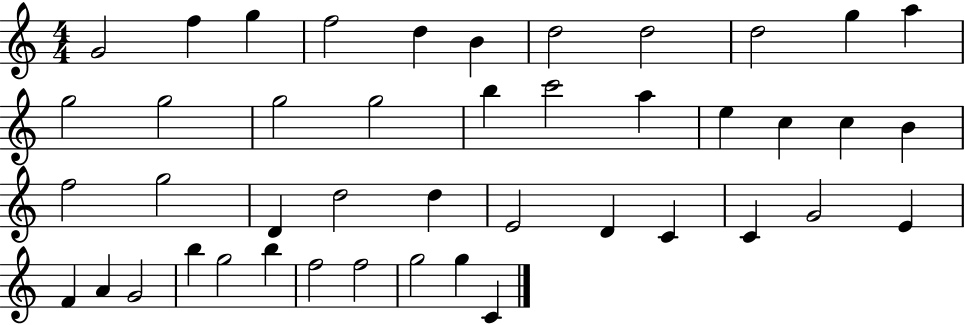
{
  \clef treble
  \numericTimeSignature
  \time 4/4
  \key c \major
  g'2 f''4 g''4 | f''2 d''4 b'4 | d''2 d''2 | d''2 g''4 a''4 | \break g''2 g''2 | g''2 g''2 | b''4 c'''2 a''4 | e''4 c''4 c''4 b'4 | \break f''2 g''2 | d'4 d''2 d''4 | e'2 d'4 c'4 | c'4 g'2 e'4 | \break f'4 a'4 g'2 | b''4 g''2 b''4 | f''2 f''2 | g''2 g''4 c'4 | \break \bar "|."
}